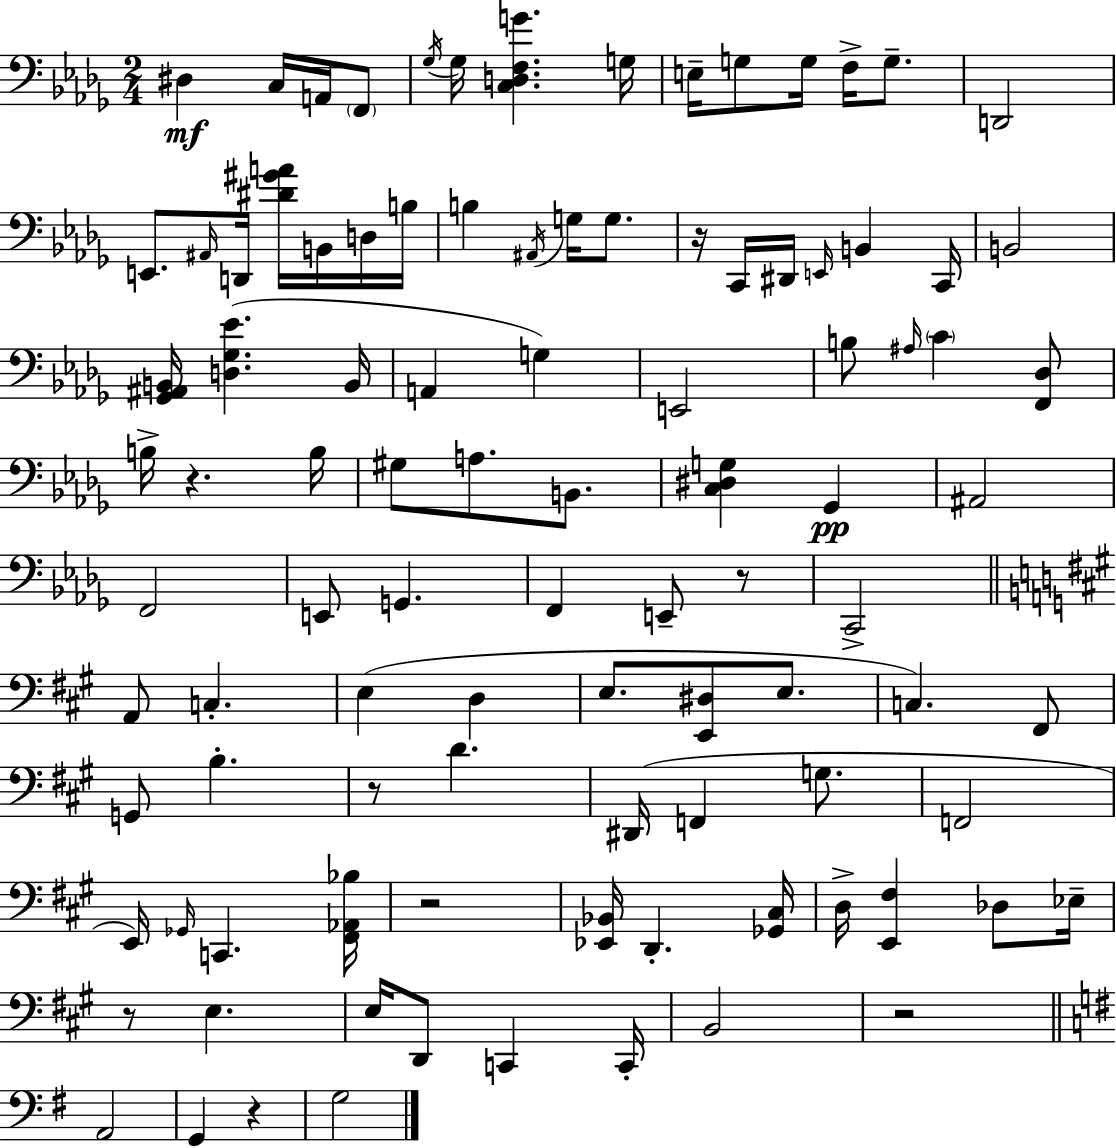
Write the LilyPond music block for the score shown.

{
  \clef bass
  \numericTimeSignature
  \time 2/4
  \key bes \minor
  dis4\mf c16 a,16 \parenthesize f,8 | \acciaccatura { ges16 } ges16 <c d f g'>4. g16 | e16-- g8 g16 f16-> g8.-- | d,2 | \break e,8. \grace { ais,16 } d,16 <dis' gis' a'>16 b,16 d16 b16 | b4 \acciaccatura { ais,16 } g16 g8. | r16 c,16 dis,16 \grace { e,16 } b,4 c,16 | b,2 | \break <ges, ais, b,>16 <d ges ees'>4.( b,16 | a,4 g4) | e,2 | b8 \grace { ais16 } \parenthesize c'4 <f, des>8 | \break b16-> r4. b16 | gis8 a8. b,8. | <c dis g>4 ges,4\pp | ais,2 | \break f,2 | e,8 g,4. | f,4 e,8-- r8 | c,2-> | \break \bar "||" \break \key a \major a,8 c4.-. | e4( d4 | e8. <e, dis>8 e8. | c4.) fis,8 | \break g,8 b4.-. | r8 d'4. | dis,16( f,4 g8. | f,2 | \break e,16) \grace { ges,16 } c,4. <fis, aes, bes>16 | r2 | <ees, bes,>16 d,4.-. <ges, cis>16 | d16-> <e, fis>4 des8 ees16-- | \break r8 e4. | e16 d,8 c,4 c,16-. | b,2 | r2 | \break \bar "||" \break \key e \minor a,2 | g,4 r4 | g2 | \bar "|."
}